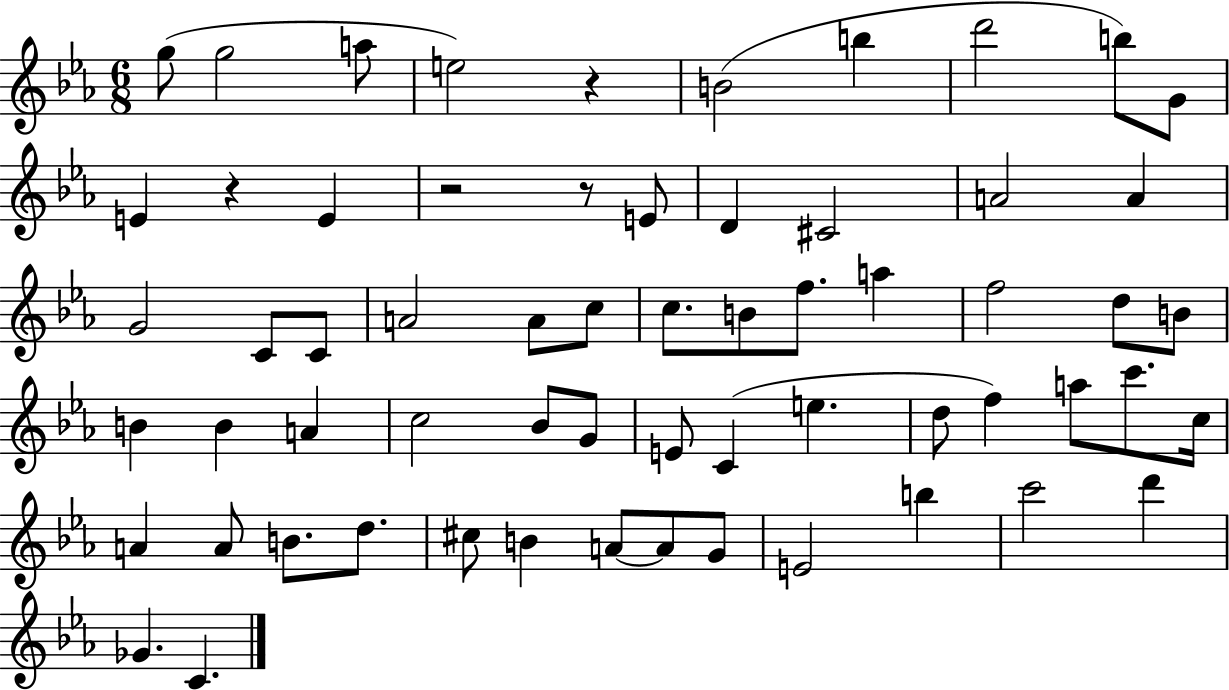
{
  \clef treble
  \numericTimeSignature
  \time 6/8
  \key ees \major
  g''8( g''2 a''8 | e''2) r4 | b'2( b''4 | d'''2 b''8) g'8 | \break e'4 r4 e'4 | r2 r8 e'8 | d'4 cis'2 | a'2 a'4 | \break g'2 c'8 c'8 | a'2 a'8 c''8 | c''8. b'8 f''8. a''4 | f''2 d''8 b'8 | \break b'4 b'4 a'4 | c''2 bes'8 g'8 | e'8 c'4( e''4. | d''8 f''4) a''8 c'''8. c''16 | \break a'4 a'8 b'8. d''8. | cis''8 b'4 a'8~ a'8 g'8 | e'2 b''4 | c'''2 d'''4 | \break ges'4. c'4. | \bar "|."
}